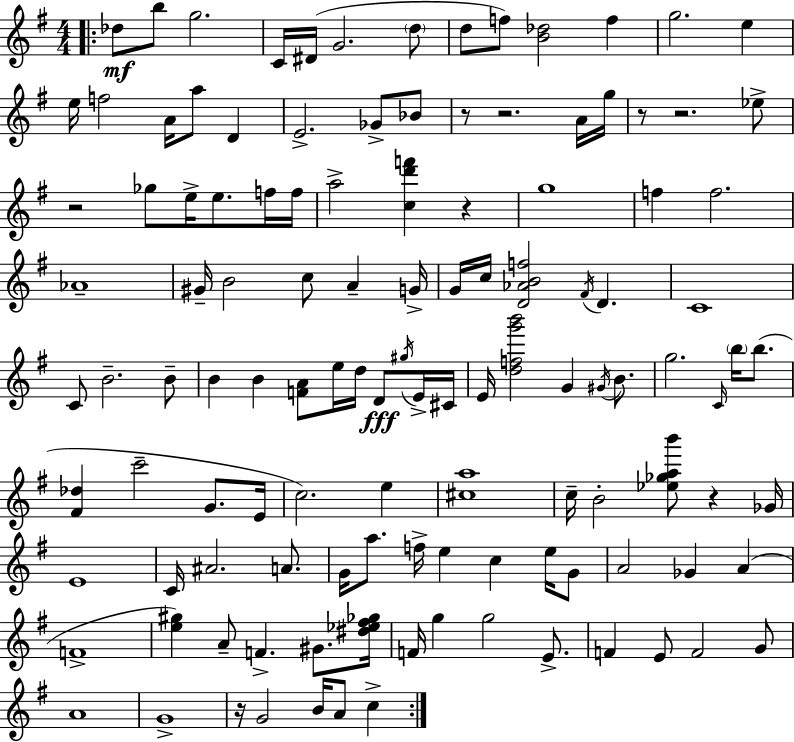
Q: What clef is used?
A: treble